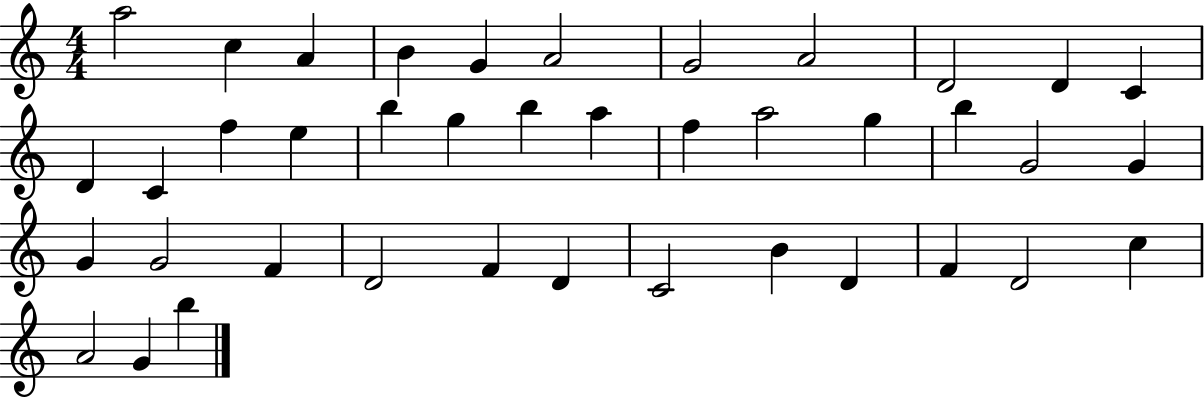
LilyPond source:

{
  \clef treble
  \numericTimeSignature
  \time 4/4
  \key c \major
  a''2 c''4 a'4 | b'4 g'4 a'2 | g'2 a'2 | d'2 d'4 c'4 | \break d'4 c'4 f''4 e''4 | b''4 g''4 b''4 a''4 | f''4 a''2 g''4 | b''4 g'2 g'4 | \break g'4 g'2 f'4 | d'2 f'4 d'4 | c'2 b'4 d'4 | f'4 d'2 c''4 | \break a'2 g'4 b''4 | \bar "|."
}